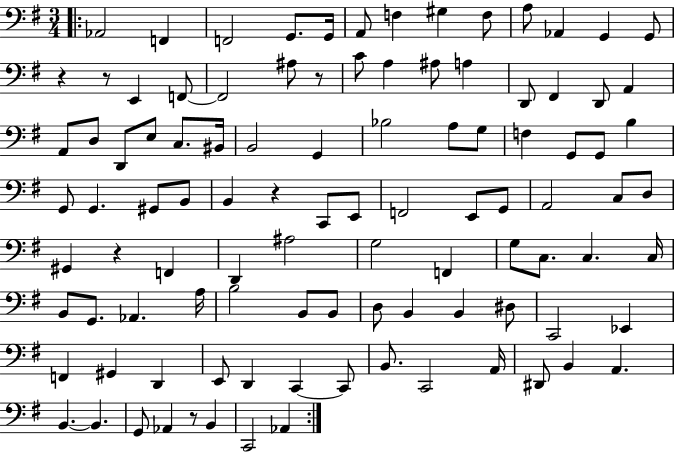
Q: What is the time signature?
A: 3/4